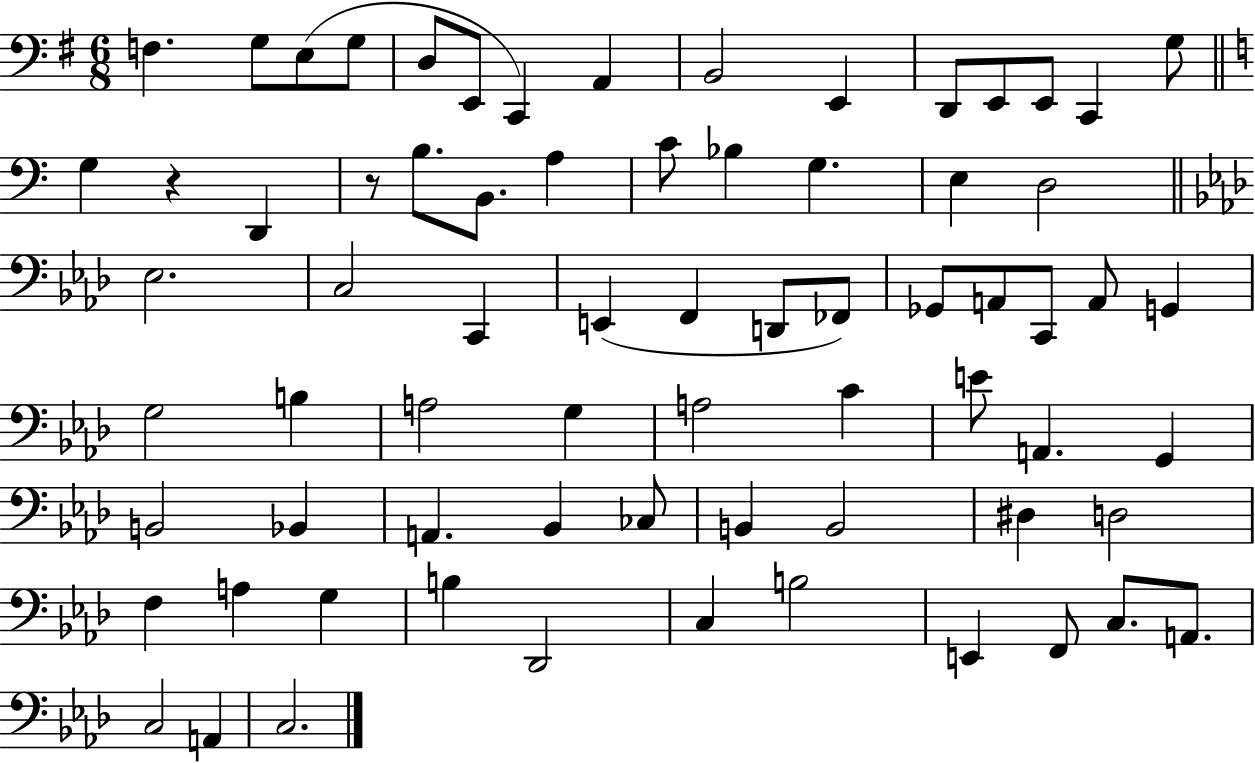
X:1
T:
M:6/8
L:1/8
K:G clef=bass
=F,3 G, (E, G, | D, E,, C,,2) A,,2 | B,,4 E,,2 | D,, E,, E,, C,,2 G, ||
K:C clef=bass
G,2 z2 D,,2 | z B,3/2 B,,3/2 A,2 | C _B,2 G,3 | E,2 D,4 ||
K:Fm clef=bass
E,6 | C,4 C,,2 | (=E,,2 F,,2 =D,, _F,,) | _G,, =A,, C,, =A,, =G,,2 |
G,4 =B,2 | =A,4 G,2 | =A,4 C2 | =E =A,,3 G,,2 |
=B,,4 _B,,2 | =A,,3 B,,2 _C, | =B,,2 =B,,4 | ^D,2 =D,4 |
F,2 =A,2 G,2 | =B,2 D,,4 | C,2 =B,4 | =E,,2 F,, C,3/2 =A,,3/2 |
C,4 =A,,2 | C,6 |]